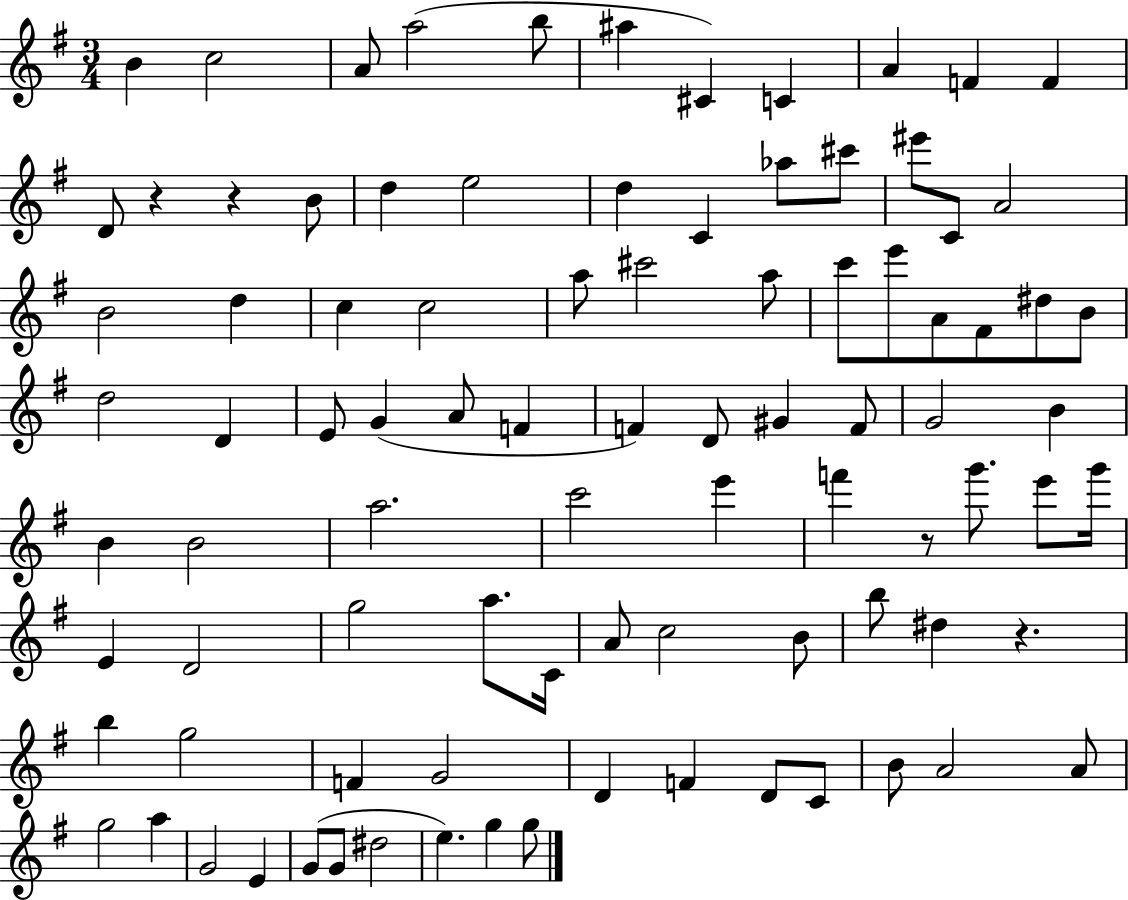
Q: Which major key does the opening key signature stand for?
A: G major